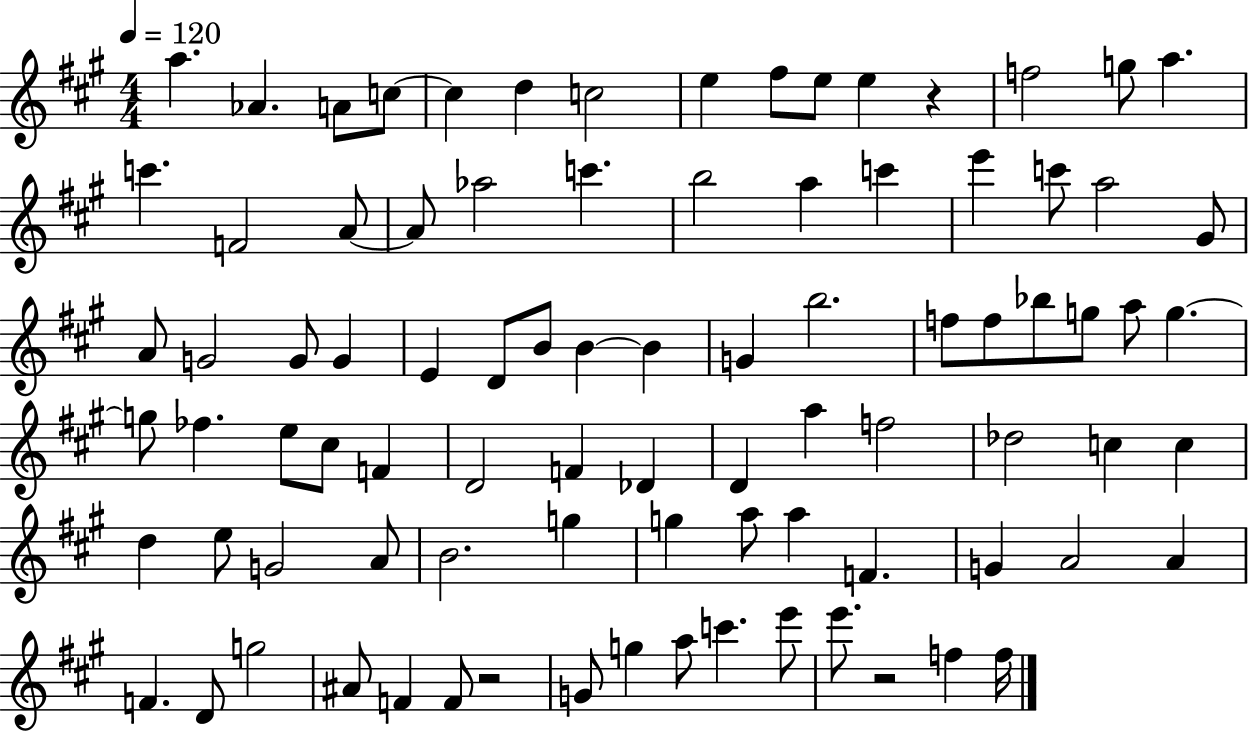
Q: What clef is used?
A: treble